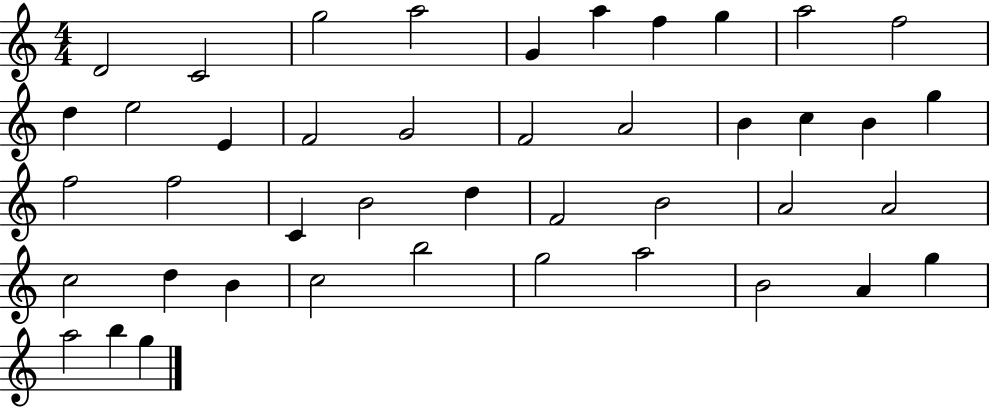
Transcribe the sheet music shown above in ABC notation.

X:1
T:
M:4/4
L:1/8
K:C
D4 C4 | g4 a4 | G2 a2 f2 g2 | a4 f4 |
d2 e4 E2 | F4 G4 | F4 A4 | B2 c2 B2 g2 |
f4 f4 | C2 B4 d2 | F4 B4 | A4 A4 |
c4 d2 B2 | c4 b4 | g4 a4 | B4 A2 g2 |
a4 b2 g2 |]